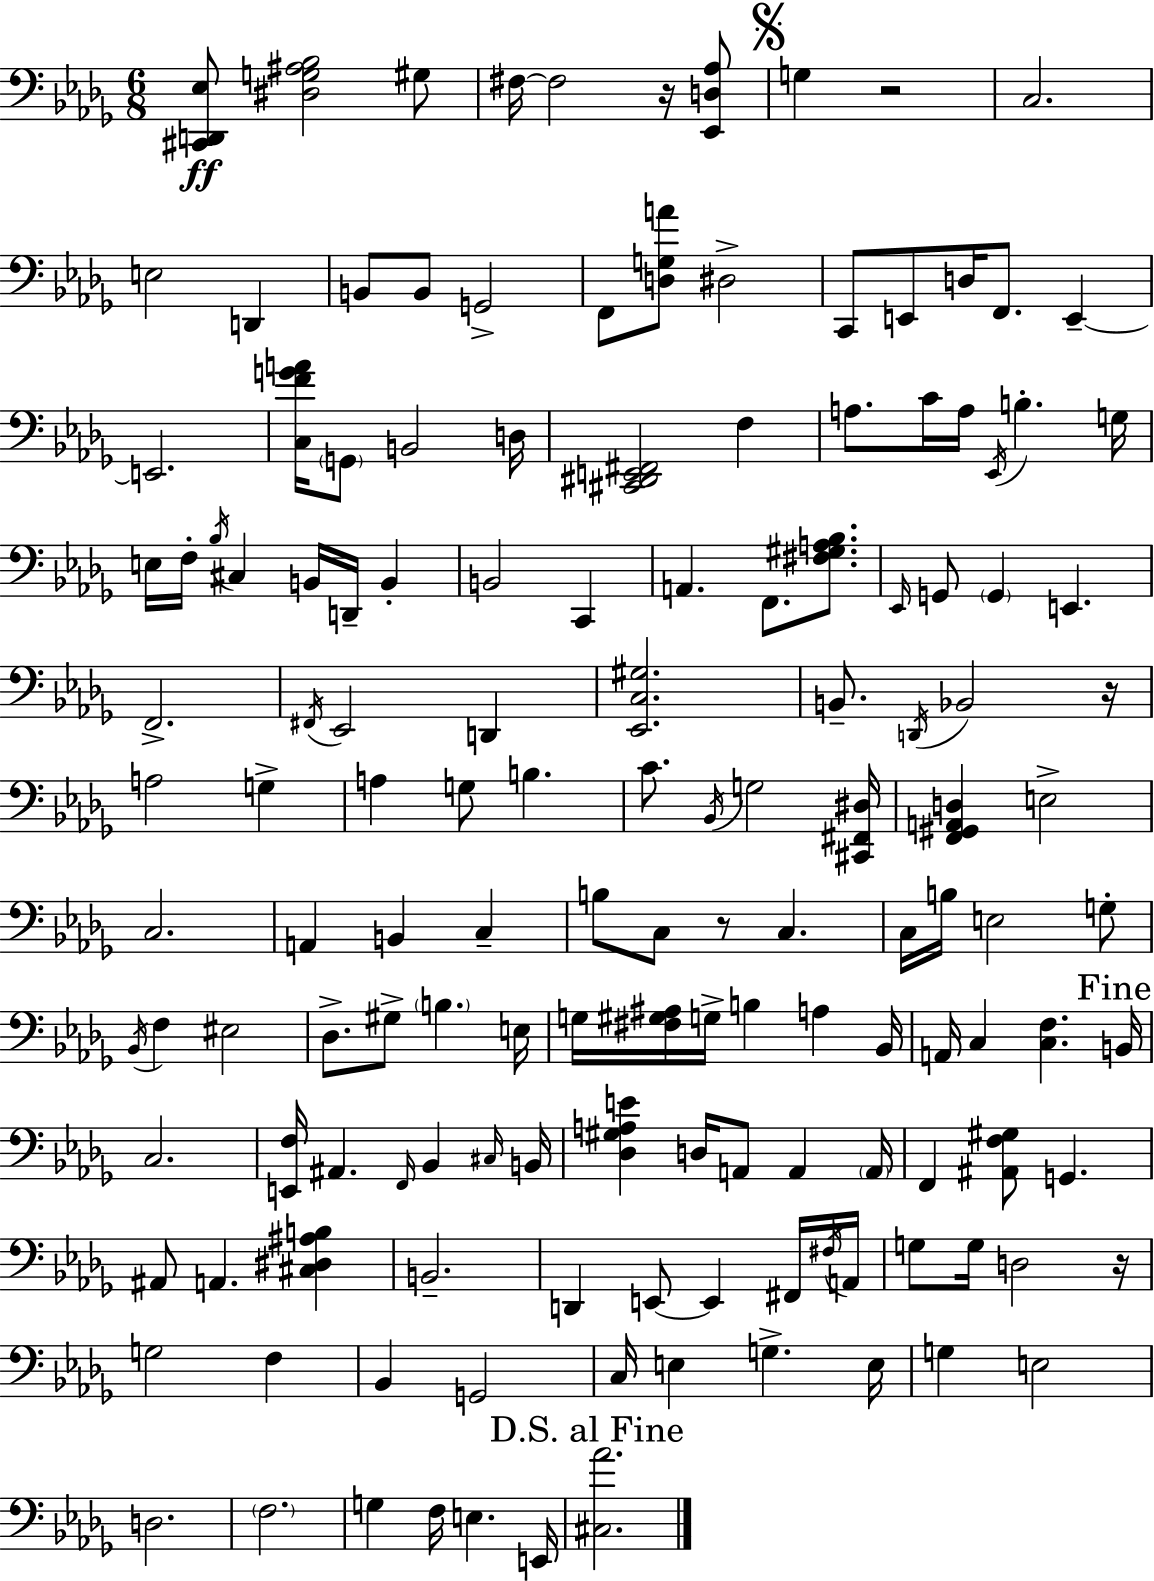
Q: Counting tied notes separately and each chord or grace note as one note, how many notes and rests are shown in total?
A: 147